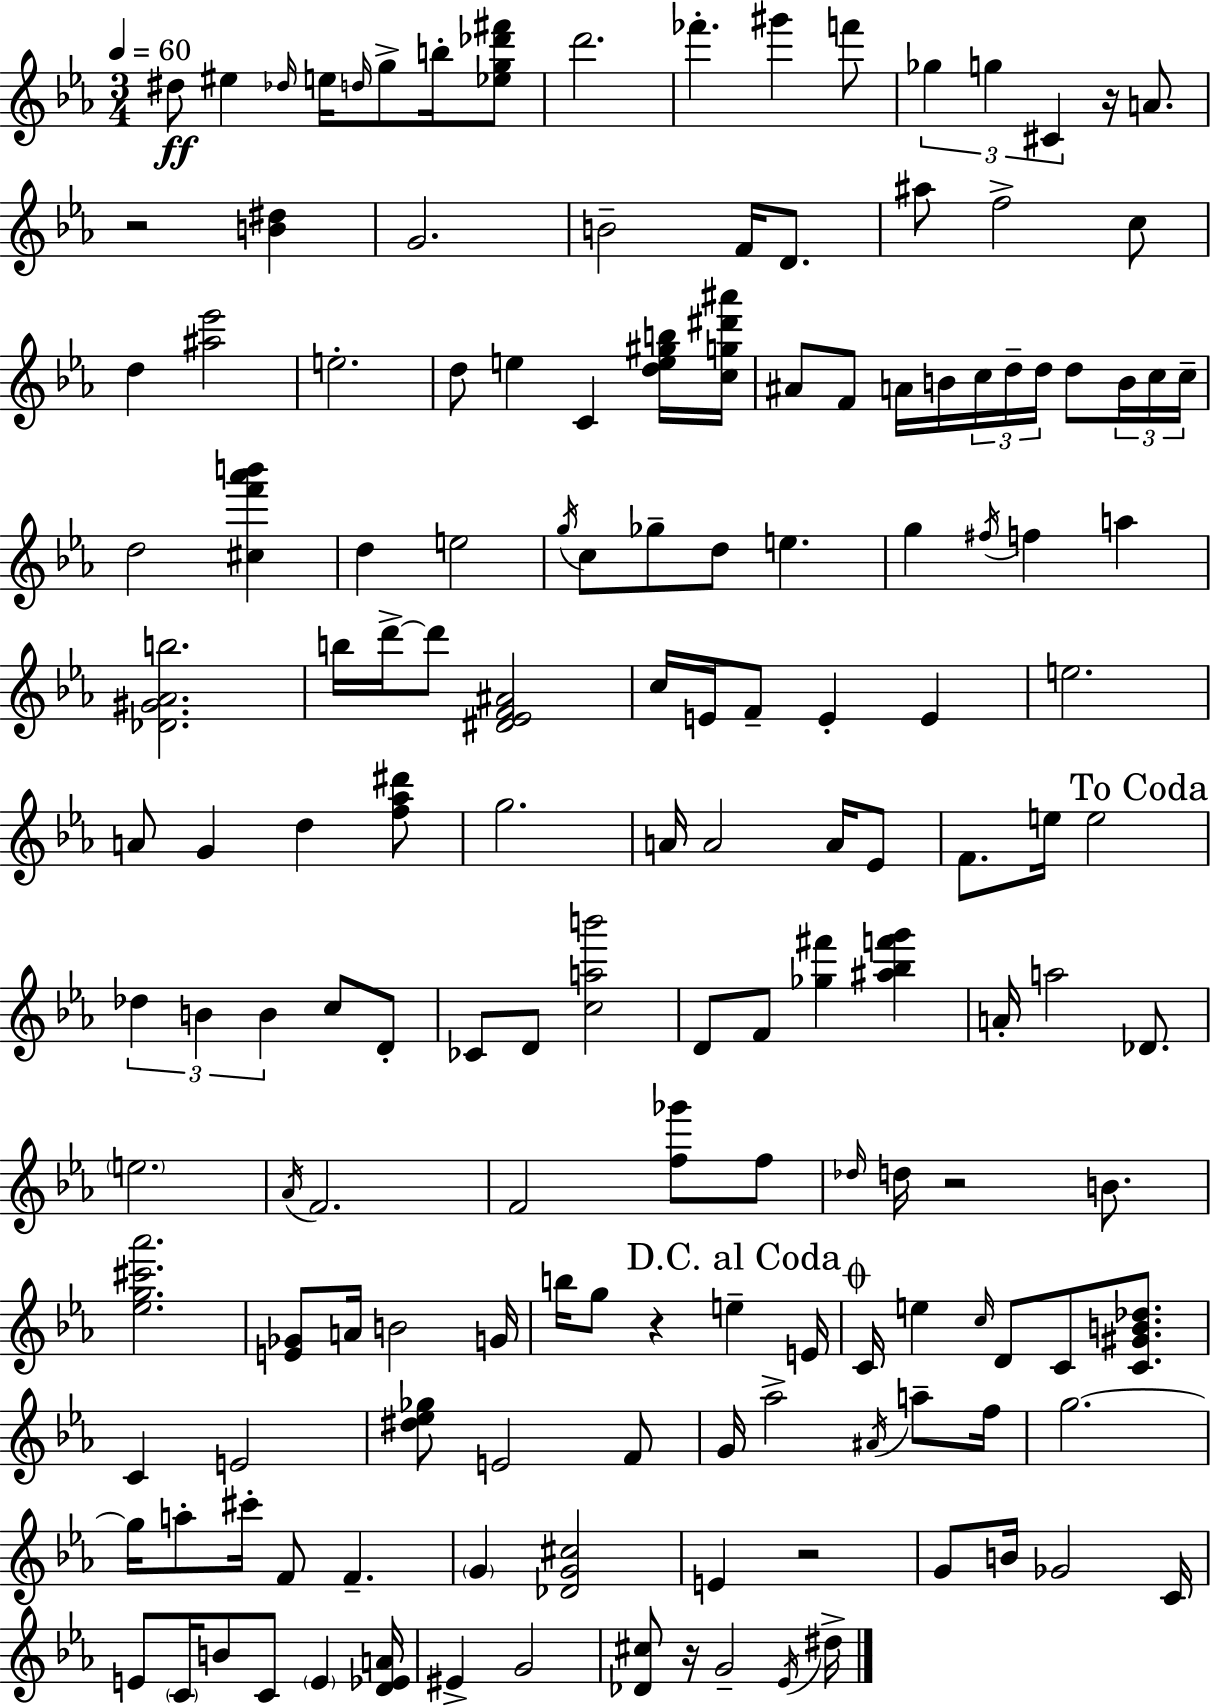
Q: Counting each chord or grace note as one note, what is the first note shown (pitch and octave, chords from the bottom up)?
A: D#5